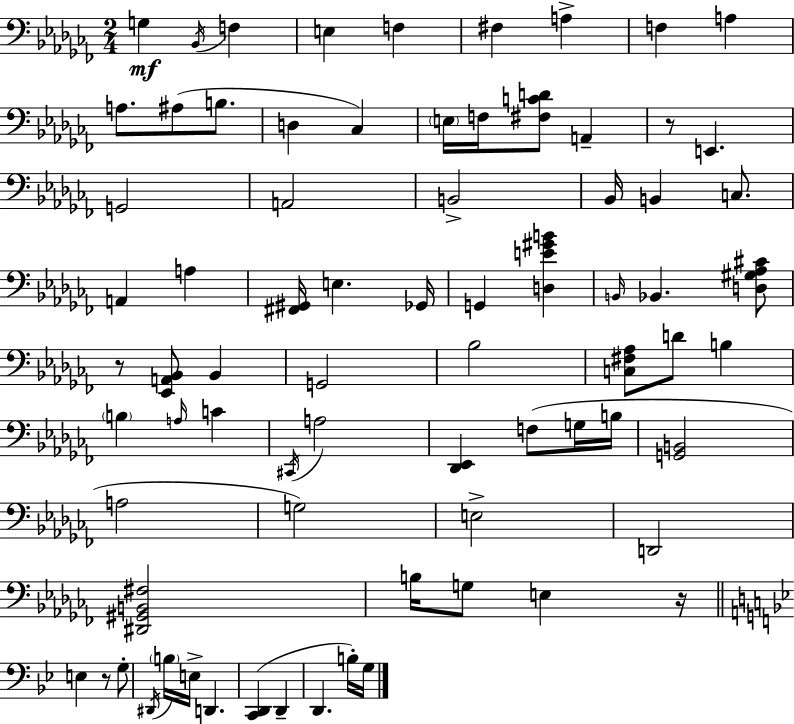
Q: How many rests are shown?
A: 4